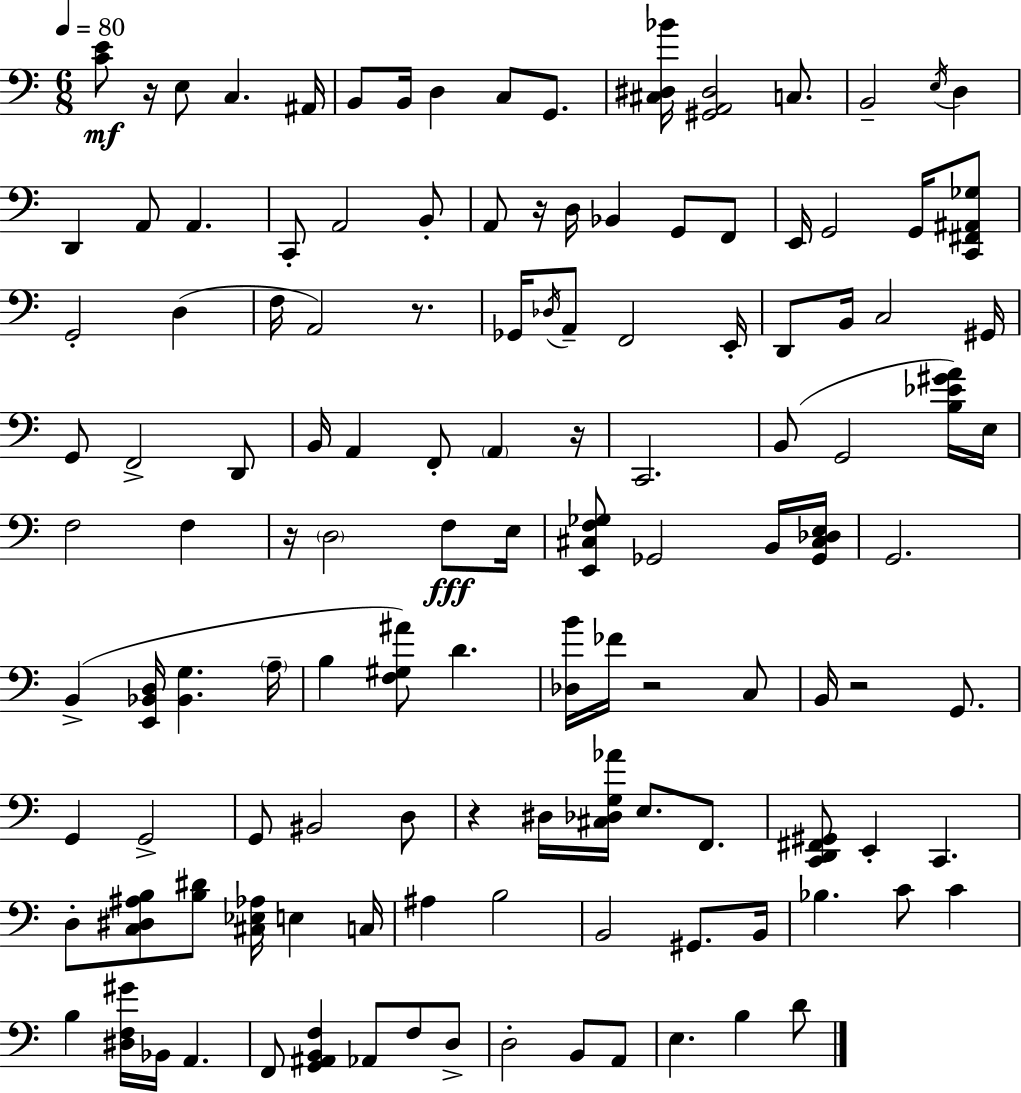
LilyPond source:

{
  \clef bass
  \numericTimeSignature
  \time 6/8
  \key a \minor
  \tempo 4 = 80
  <c' e'>8\mf r16 e8 c4. ais,16 | b,8 b,16 d4 c8 g,8. | <cis dis bes'>16 <gis, a, dis>2 c8. | b,2-- \acciaccatura { e16 } d4 | \break d,4 a,8 a,4. | c,8-. a,2 b,8-. | a,8 r16 d16 bes,4 g,8 f,8 | e,16 g,2 g,16 <c, fis, ais, ges>8 | \break g,2-. d4( | f16 a,2) r8. | ges,16 \acciaccatura { des16 } a,8-- f,2 e,16-. | d,8 b,16 c2 gis,16 | \break g,8 f,2-> d,8 | b,16 a,4 f,8-. \parenthesize a,4 r16 | c,2. | b,8( g,2 <b ees' gis' a'>16) e16 | \break f2 f4 | r16 \parenthesize d2 f8\fff e16 | <e, cis f ges>8 ges,2 b,16 <ges, cis des e>16 | g,2. | \break b,4->( <e, bes, d>16 <bes, g>4. \parenthesize a16-- | b4 <f gis ais'>8) d'4. | <des b'>16 fes'16 r2 c8 | b,16 r2 g,8. | \break g,4 g,2-> | g,8 bis,2 d8 | r4 dis16 <cis des g aes'>16 e8. f,8. | <c, d, fis, gis,>8 e,4-. c,4. | \break d8-. <c dis ais b>8 <b dis'>8 <cis ees aes>16 e4 c16 | ais4 b2 | b,2 gis,8. b,16 | bes4. c'8 c'4 | \break b4 <dis f gis'>16 bes,16 a,4. | f,8 <g, ais, b, f>4 aes,8 f8 d8-> | d2-. b,8 a,8 | e4. b4 d'8 | \break \bar "|."
}